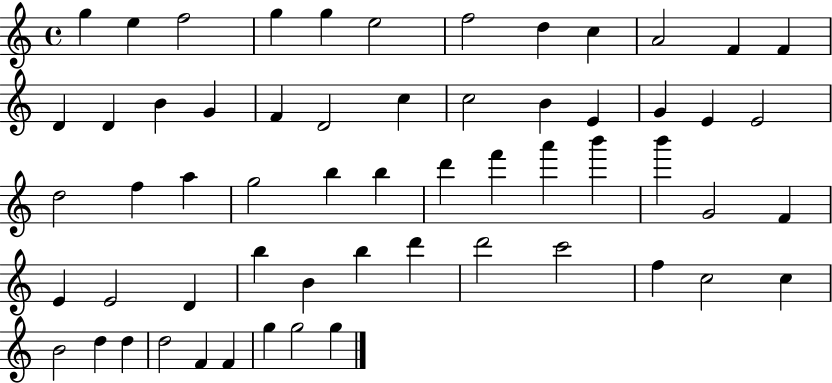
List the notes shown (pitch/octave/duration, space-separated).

G5/q E5/q F5/h G5/q G5/q E5/h F5/h D5/q C5/q A4/h F4/q F4/q D4/q D4/q B4/q G4/q F4/q D4/h C5/q C5/h B4/q E4/q G4/q E4/q E4/h D5/h F5/q A5/q G5/h B5/q B5/q D6/q F6/q A6/q B6/q B6/q G4/h F4/q E4/q E4/h D4/q B5/q B4/q B5/q D6/q D6/h C6/h F5/q C5/h C5/q B4/h D5/q D5/q D5/h F4/q F4/q G5/q G5/h G5/q